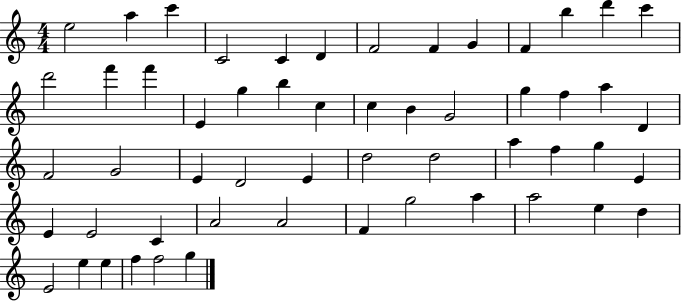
{
  \clef treble
  \numericTimeSignature
  \time 4/4
  \key c \major
  e''2 a''4 c'''4 | c'2 c'4 d'4 | f'2 f'4 g'4 | f'4 b''4 d'''4 c'''4 | \break d'''2 f'''4 f'''4 | e'4 g''4 b''4 c''4 | c''4 b'4 g'2 | g''4 f''4 a''4 d'4 | \break f'2 g'2 | e'4 d'2 e'4 | d''2 d''2 | a''4 f''4 g''4 e'4 | \break e'4 e'2 c'4 | a'2 a'2 | f'4 g''2 a''4 | a''2 e''4 d''4 | \break e'2 e''4 e''4 | f''4 f''2 g''4 | \bar "|."
}